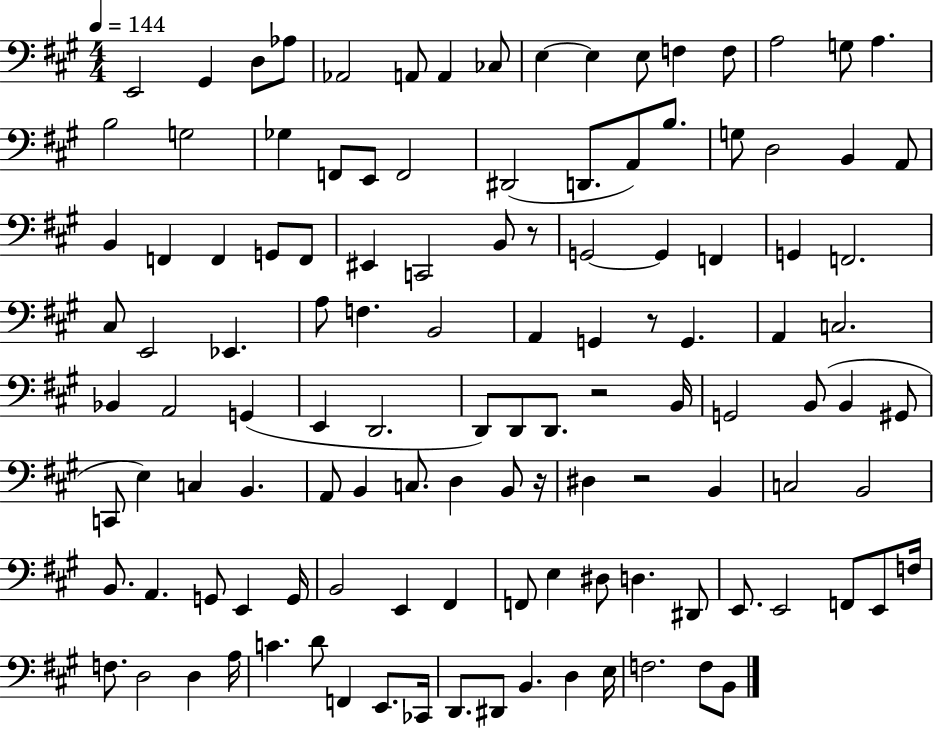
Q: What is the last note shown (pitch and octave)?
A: B2